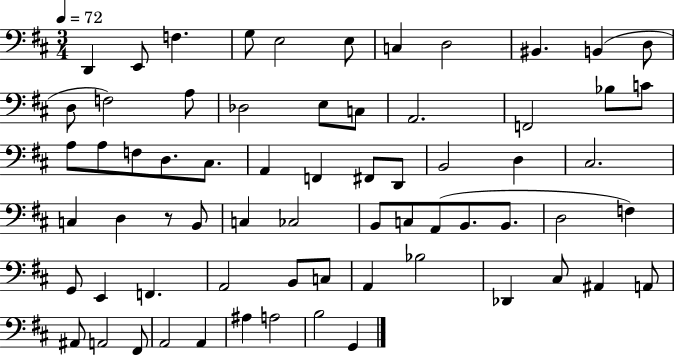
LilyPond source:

{
  \clef bass
  \numericTimeSignature
  \time 3/4
  \key d \major
  \tempo 4 = 72
  d,4 e,8 f4. | g8 e2 e8 | c4 d2 | bis,4. b,4( d8 | \break d8 f2) a8 | des2 e8 c8 | a,2. | f,2 bes8 c'8 | \break a8 a8 f8 d8. cis8. | a,4 f,4 fis,8 d,8 | b,2 d4 | cis2. | \break c4 d4 r8 b,8 | c4 ces2 | b,8 c8 a,8( b,8. b,8. | d2 f4) | \break g,8 e,4 f,4. | a,2 b,8 c8 | a,4 bes2 | des,4 cis8 ais,4 a,8 | \break ais,8 a,2 fis,8 | a,2 a,4 | ais4 a2 | b2 g,4 | \break \bar "|."
}